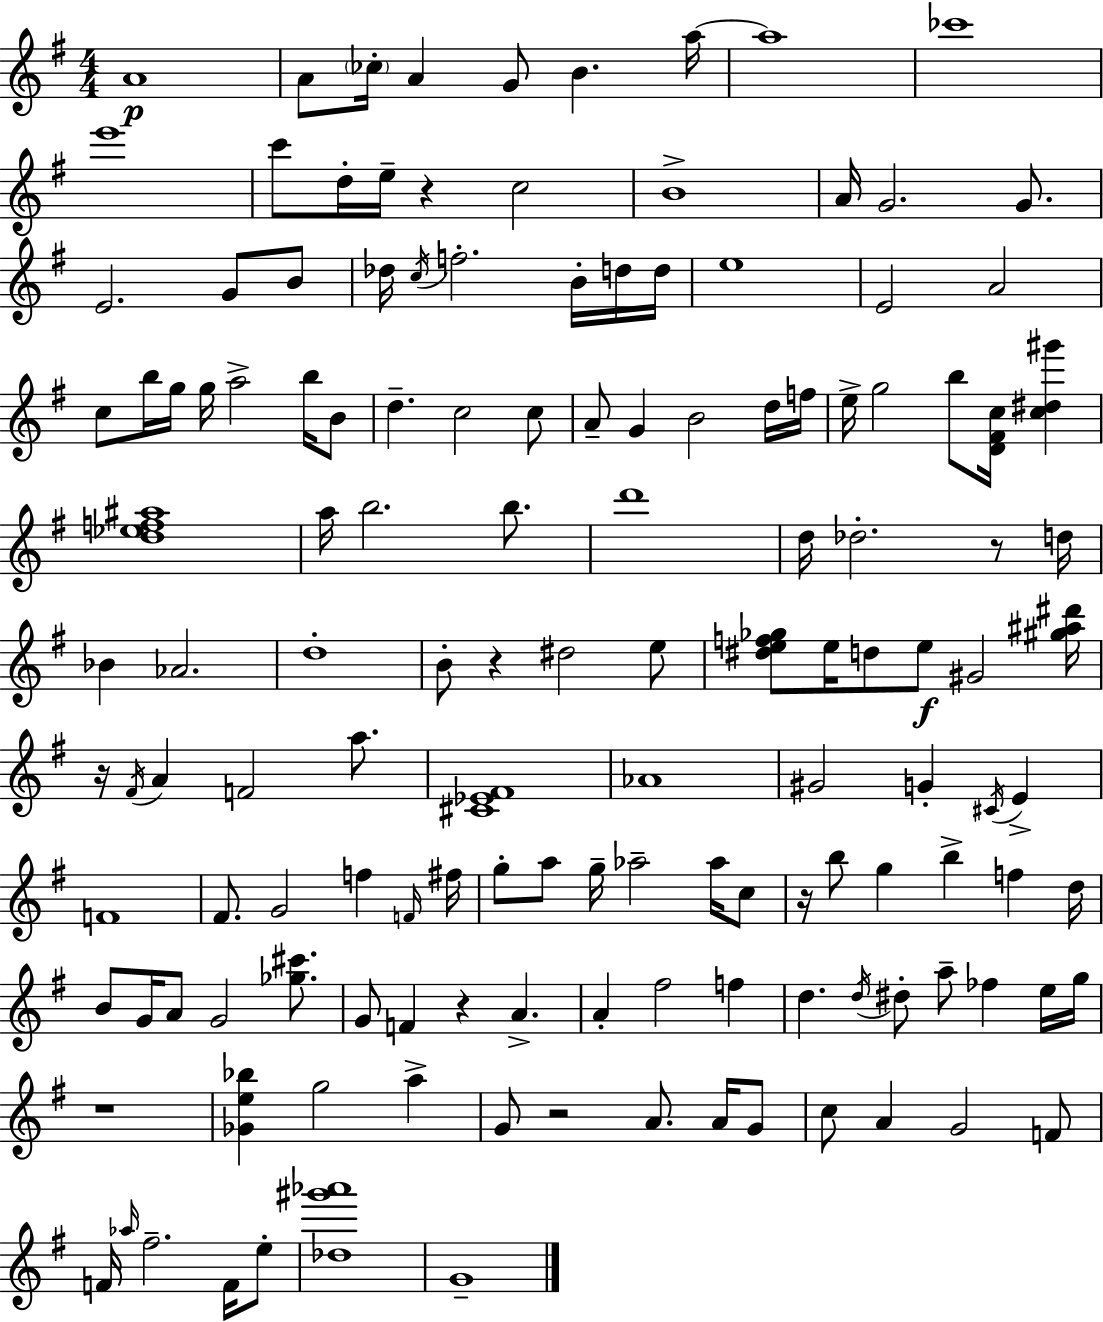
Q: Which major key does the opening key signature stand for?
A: G major